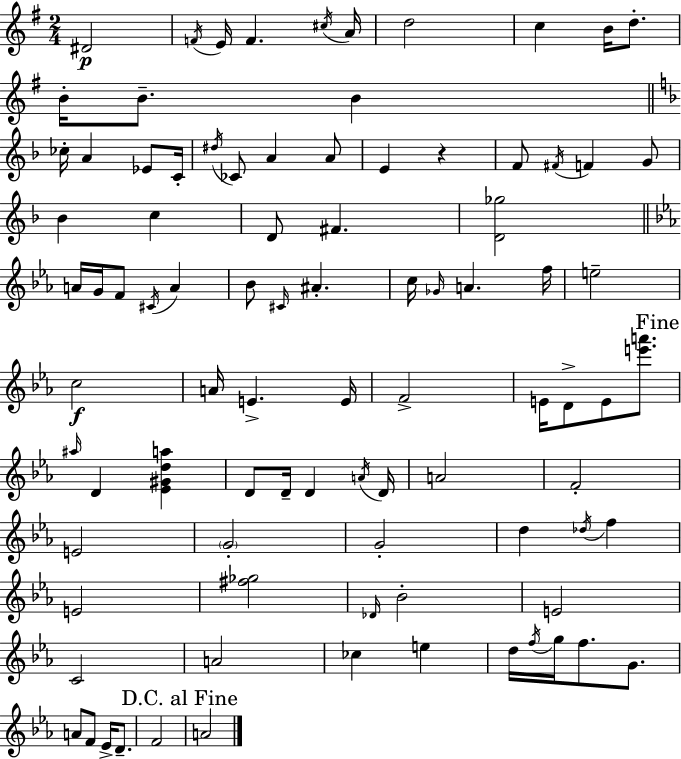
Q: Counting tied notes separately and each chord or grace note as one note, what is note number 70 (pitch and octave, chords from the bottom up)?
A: E4